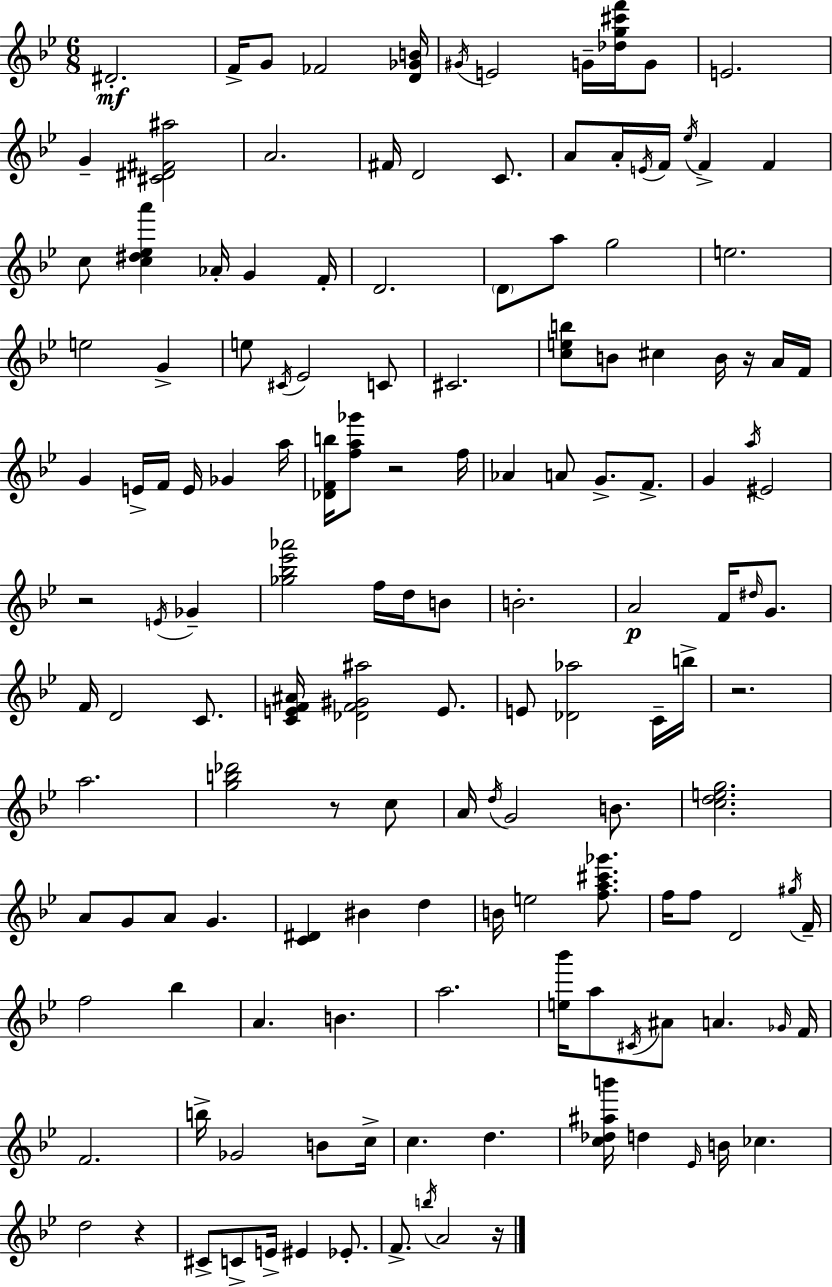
{
  \clef treble
  \numericTimeSignature
  \time 6/8
  \key bes \major
  dis'2.-.\mf | f'16-> g'8 fes'2 <d' ges' b'>16 | \acciaccatura { gis'16 } e'2 g'16-- <des'' g'' cis''' f'''>16 g'8 | e'2. | \break g'4-- <cis' dis' fis' ais''>2 | a'2. | fis'16 d'2 c'8. | a'8 a'16-. \acciaccatura { e'16 } f'16 \acciaccatura { ees''16 } f'4-> f'4 | \break c''8 <c'' dis'' ees'' a'''>4 aes'16-. g'4 f'16-. | d'2. | \parenthesize d'8 a''8 g''2 | e''2. | \break e''2 g'4-> | e''8 \acciaccatura { cis'16 } ees'2 c'8 | cis'2. | <c'' e'' b''>8 b'8 cis''4 b'16 r16 a'16 f'16 | \break g'4 e'16-> f'16 e'16 ges'4 a''16 | <des' f' b''>16 <f'' a'' ges'''>8 r2 f''16 | aes'4 a'8 g'8.-> f'8.-> | g'4 \acciaccatura { a''16 } eis'2 | \break r2 \acciaccatura { e'16 } ges'4-- | <ges'' bes'' ees''' aes'''>2 f''16 d''16 b'8 | b'2.-. | a'2\p f'16 \grace { dis''16 } g'8. | \break f'16 d'2 c'8. | <c' e' f' ais'>16 <des' f' gis' ais''>2 e'8. | e'8 <des' aes''>2 c'16-- b''16-> | r2. | \break a''2. | <g'' b'' des'''>2 r8 c''8 | a'16 \acciaccatura { d''16 } g'2 b'8. | <c'' d'' e'' g''>2. | \break a'8 g'8 a'8 g'4. | <c' dis'>4 bis'4 d''4 | b'16 e''2 <f'' a'' cis''' ges'''>8. | f''16 f''8 d'2 \acciaccatura { gis''16 } f'16-- | \break f''2 bes''4 | a'4. b'4. | a''2. | <e'' bes'''>16 a''8 \acciaccatura { cis'16 } ais'8 a'4. \grace { ges'16 } f'16 | \break f'2. | b''16-> ges'2 b'8 c''16-> | c''4. d''4. | <c'' des'' ais'' b'''>16 d''4 \grace { ees'16 } b'16 ces''4. | \break d''2 r4 | cis'8-> c'8-> e'16-> eis'4 ees'8.-. | f'8.-> \acciaccatura { b''16 } a'2 r16 | \bar "|."
}